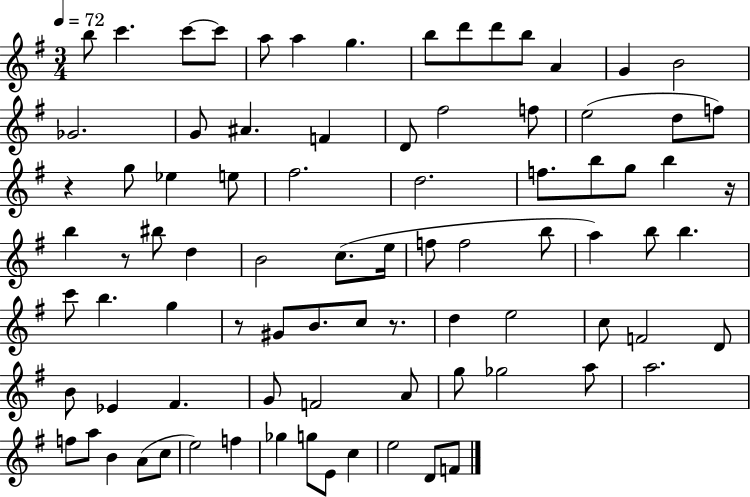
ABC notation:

X:1
T:
M:3/4
L:1/8
Q:1/4=72
K:G
b c'3 c'- c' | a a2 g3 | b d' d' b A2 | G2 B4 |
_G6 | G ^A3 =F2 | D f4 =f | (e4 d =f) |
z2 g _e2 =e | f6 | d6 | =f3/2 b g b2 z/2 |
b2 z ^b d2 | B4 (c3/2 e/2 | =f =f4 b | a2) b b3 |
c' b3 g2 | z ^G B3/2 c z3/2 | d2 e4 | c =F4 D |
B _E2 F3 | G =F4 A | g _g4 a | a6 |
=f a B2 (A c | e4) =f2 | _g2 =g E c2 | e4 D =F |]